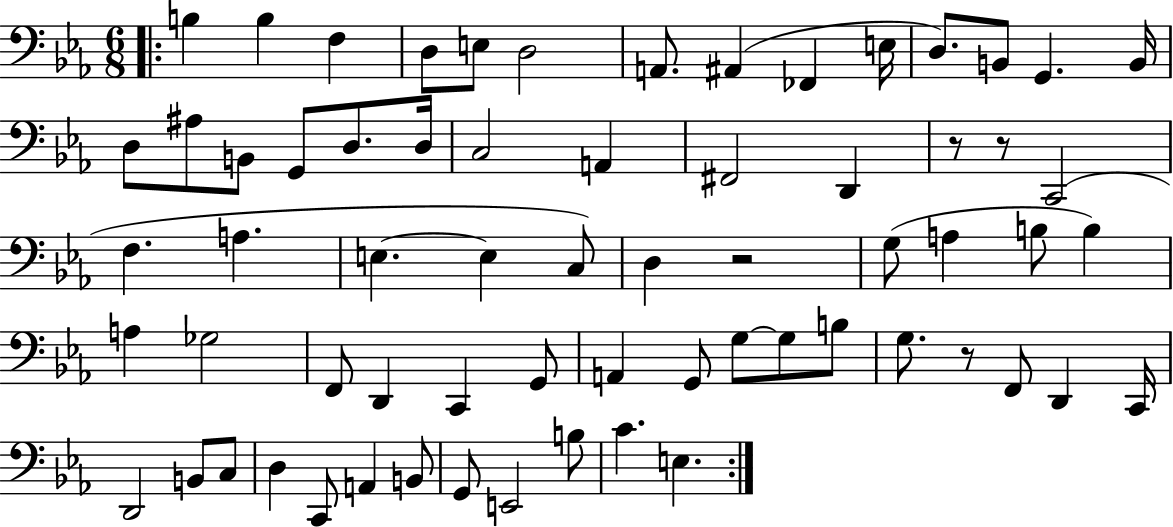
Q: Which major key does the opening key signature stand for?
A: Eb major